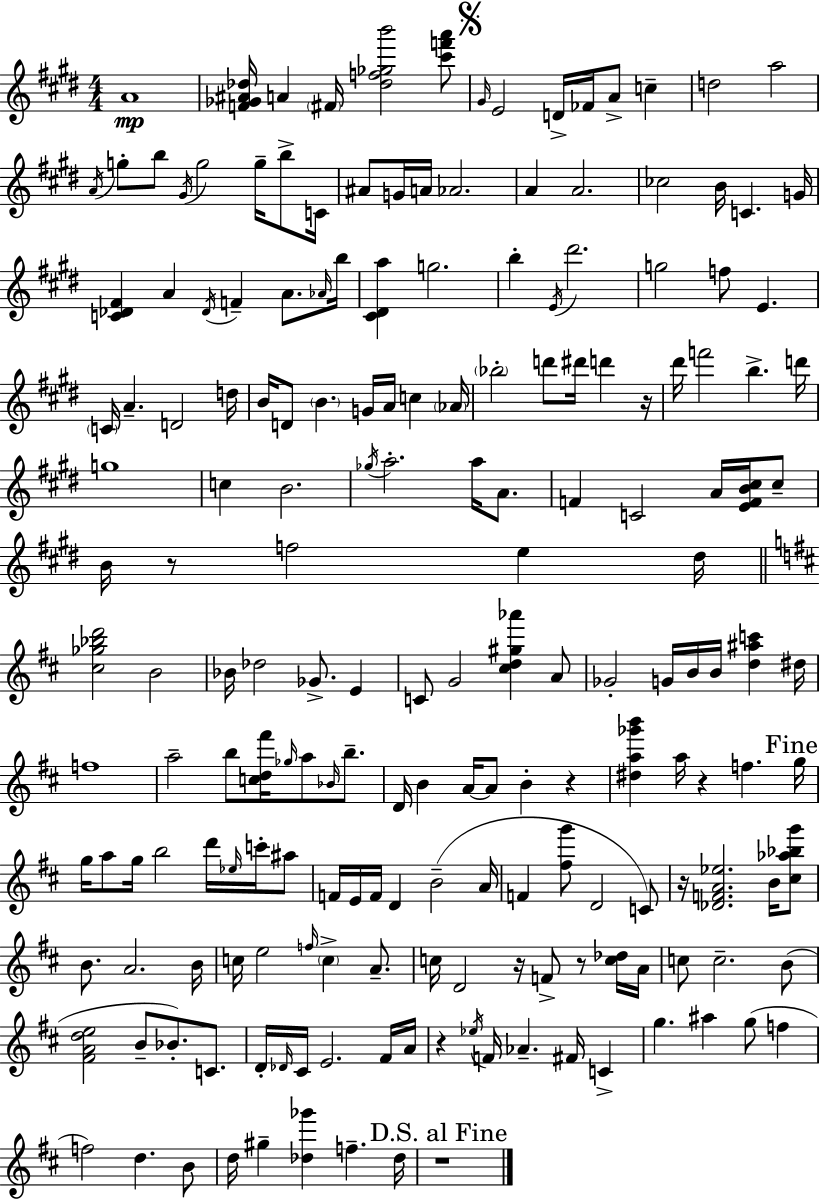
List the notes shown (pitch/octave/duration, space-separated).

A4/w [F4,Gb4,A#4,Db5]/s A4/q F#4/s [Db5,F5,Gb5,B6]/h [C#6,F6,A6]/e {G#4/s} E4/h D4/s Fb4/s A4/e C5/q D5/h A5/h {A4/s} G5/e B5/e {G#4/s} G5/h G5/s B5/e C4/s A#4/e G4/s A4/s Ab4/h. A4/q A4/h. Cb5/h B4/s C4/q. G4/s [C4,Db4,F#4]/q A4/q {Db4/s} F4/q A4/e. {Ab4/s} B5/s [C#4,D#4,A5]/q G5/h. B5/q {E4/s} D#6/h. G5/h F5/e E4/q. C4/s A4/q. D4/h D5/s B4/s D4/e B4/q. G4/s A4/s C5/q Ab4/s Bb5/h D6/e D#6/s D6/q R/s D#6/s F6/h B5/q. D6/s G5/w C5/q B4/h. {Gb5/s} A5/h. A5/s A4/e. F4/q C4/h A4/s [E4,F4,B4,C#5]/s C#5/e B4/s R/e F5/h E5/q D#5/s [C#5,Gb5,Bb5,D6]/h B4/h Bb4/s Db5/h Gb4/e. E4/q C4/e G4/h [C#5,D5,G#5,Ab6]/q A4/e Gb4/h G4/s B4/s B4/s [D5,A#5,C6]/q D#5/s F5/w A5/h B5/e [C5,D5,F#6]/s {Gb5/s} A5/e {Bb4/s} B5/e. D4/s B4/q A4/s A4/e B4/q R/q [D#5,A5,Gb6,B6]/q A5/s R/q F5/q. G5/s G5/s A5/e G5/s B5/h D6/s {Eb5/s} C6/s A#5/e F4/s E4/s F4/s D4/q B4/h A4/s F4/q [F#5,G6]/e D4/h C4/e R/s [Db4,F4,A4,Eb5]/h. B4/s [C#5,Ab5,Bb5,G6]/e B4/e. A4/h. B4/s C5/s E5/h {F5/s} C5/q A4/e. C5/s D4/h R/s F4/e R/e [C5,Db5]/s A4/s C5/e C5/h. B4/e [F#4,A4,D5,E5]/h B4/e Bb4/e. C4/e. D4/s {Db4/s} C#4/s E4/h. F#4/s A4/s R/q {Eb5/s} F4/s Ab4/q. F#4/s C4/q G5/q. A#5/q G5/e F5/q F5/h D5/q. B4/e D5/s G#5/q [Db5,Gb6]/q F5/q. Db5/s R/w